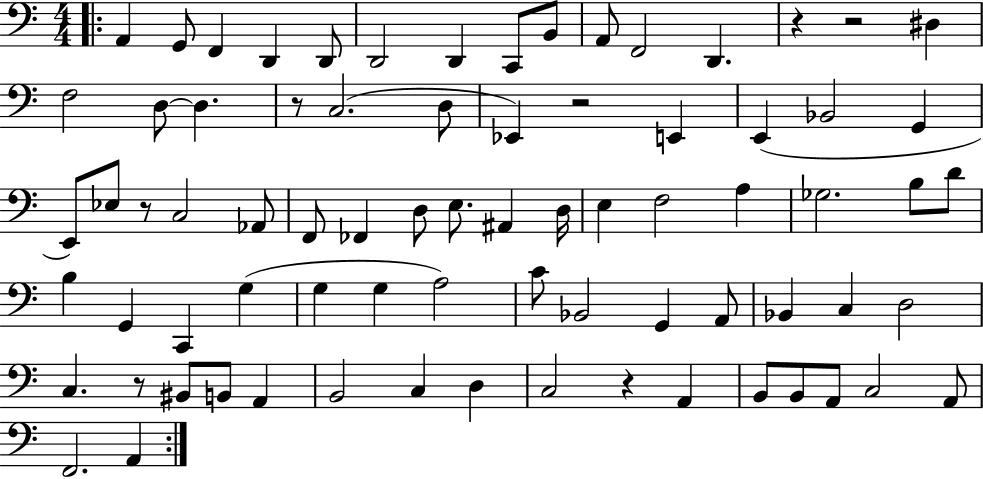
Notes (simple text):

A2/q G2/e F2/q D2/q D2/e D2/h D2/q C2/e B2/e A2/e F2/h D2/q. R/q R/h D#3/q F3/h D3/e D3/q. R/e C3/h. D3/e Eb2/q R/h E2/q E2/q Bb2/h G2/q E2/e Eb3/e R/e C3/h Ab2/e F2/e Fb2/q D3/e E3/e. A#2/q D3/s E3/q F3/h A3/q Gb3/h. B3/e D4/e B3/q G2/q C2/q G3/q G3/q G3/q A3/h C4/e Bb2/h G2/q A2/e Bb2/q C3/q D3/h C3/q. R/e B#2/e B2/e A2/q B2/h C3/q D3/q C3/h R/q A2/q B2/e B2/e A2/e C3/h A2/e F2/h. A2/q